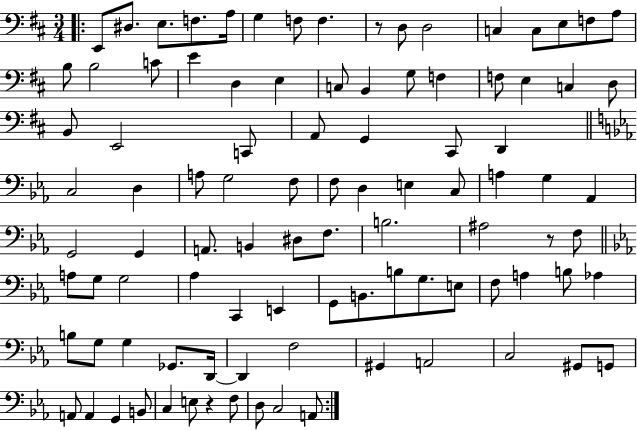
E2/e D#3/e. E3/e. F3/e. A3/s G3/q F3/e F3/q. R/e D3/e D3/h C3/q C3/e E3/e F3/e A3/e B3/e B3/h C4/e E4/q D3/q E3/q C3/e B2/q G3/e F3/q F3/e E3/q C3/q D3/e B2/e E2/h C2/e A2/e G2/q C#2/e D2/q C3/h D3/q A3/e G3/h F3/e F3/e D3/q E3/q C3/e A3/q G3/q Ab2/q G2/h G2/q A2/e. B2/q D#3/e F3/e. B3/h. A#3/h R/e F3/e A3/e G3/e G3/h Ab3/q C2/q E2/q G2/e B2/e. B3/e G3/e. E3/e F3/e A3/q B3/e Ab3/q B3/e G3/e G3/q Gb2/e. D2/s D2/q F3/h G#2/q A2/h C3/h G#2/e G2/e A2/e A2/q G2/q B2/e C3/q E3/e R/q F3/e D3/e C3/h A2/e